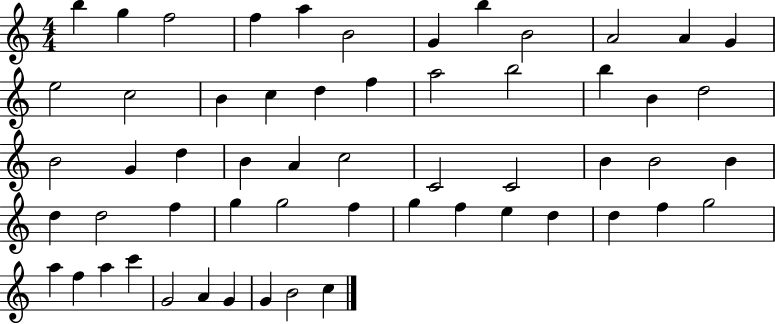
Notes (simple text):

B5/q G5/q F5/h F5/q A5/q B4/h G4/q B5/q B4/h A4/h A4/q G4/q E5/h C5/h B4/q C5/q D5/q F5/q A5/h B5/h B5/q B4/q D5/h B4/h G4/q D5/q B4/q A4/q C5/h C4/h C4/h B4/q B4/h B4/q D5/q D5/h F5/q G5/q G5/h F5/q G5/q F5/q E5/q D5/q D5/q F5/q G5/h A5/q F5/q A5/q C6/q G4/h A4/q G4/q G4/q B4/h C5/q